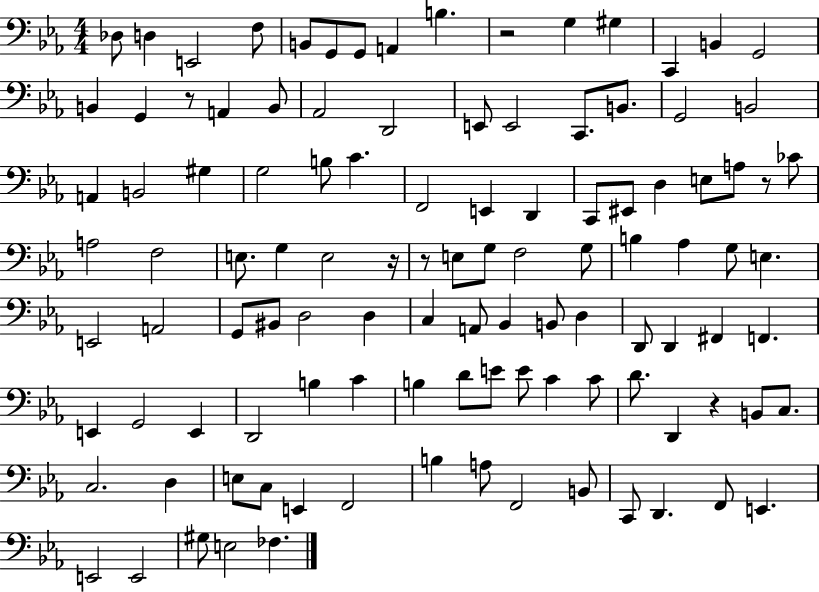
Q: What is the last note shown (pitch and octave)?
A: Fb3